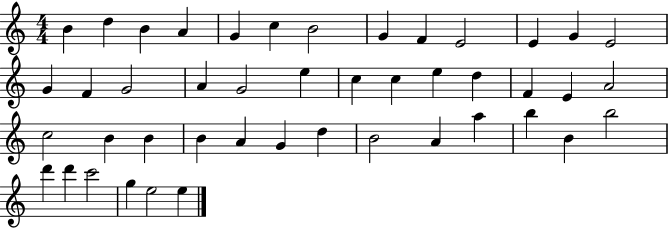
B4/q D5/q B4/q A4/q G4/q C5/q B4/h G4/q F4/q E4/h E4/q G4/q E4/h G4/q F4/q G4/h A4/q G4/h E5/q C5/q C5/q E5/q D5/q F4/q E4/q A4/h C5/h B4/q B4/q B4/q A4/q G4/q D5/q B4/h A4/q A5/q B5/q B4/q B5/h D6/q D6/q C6/h G5/q E5/h E5/q